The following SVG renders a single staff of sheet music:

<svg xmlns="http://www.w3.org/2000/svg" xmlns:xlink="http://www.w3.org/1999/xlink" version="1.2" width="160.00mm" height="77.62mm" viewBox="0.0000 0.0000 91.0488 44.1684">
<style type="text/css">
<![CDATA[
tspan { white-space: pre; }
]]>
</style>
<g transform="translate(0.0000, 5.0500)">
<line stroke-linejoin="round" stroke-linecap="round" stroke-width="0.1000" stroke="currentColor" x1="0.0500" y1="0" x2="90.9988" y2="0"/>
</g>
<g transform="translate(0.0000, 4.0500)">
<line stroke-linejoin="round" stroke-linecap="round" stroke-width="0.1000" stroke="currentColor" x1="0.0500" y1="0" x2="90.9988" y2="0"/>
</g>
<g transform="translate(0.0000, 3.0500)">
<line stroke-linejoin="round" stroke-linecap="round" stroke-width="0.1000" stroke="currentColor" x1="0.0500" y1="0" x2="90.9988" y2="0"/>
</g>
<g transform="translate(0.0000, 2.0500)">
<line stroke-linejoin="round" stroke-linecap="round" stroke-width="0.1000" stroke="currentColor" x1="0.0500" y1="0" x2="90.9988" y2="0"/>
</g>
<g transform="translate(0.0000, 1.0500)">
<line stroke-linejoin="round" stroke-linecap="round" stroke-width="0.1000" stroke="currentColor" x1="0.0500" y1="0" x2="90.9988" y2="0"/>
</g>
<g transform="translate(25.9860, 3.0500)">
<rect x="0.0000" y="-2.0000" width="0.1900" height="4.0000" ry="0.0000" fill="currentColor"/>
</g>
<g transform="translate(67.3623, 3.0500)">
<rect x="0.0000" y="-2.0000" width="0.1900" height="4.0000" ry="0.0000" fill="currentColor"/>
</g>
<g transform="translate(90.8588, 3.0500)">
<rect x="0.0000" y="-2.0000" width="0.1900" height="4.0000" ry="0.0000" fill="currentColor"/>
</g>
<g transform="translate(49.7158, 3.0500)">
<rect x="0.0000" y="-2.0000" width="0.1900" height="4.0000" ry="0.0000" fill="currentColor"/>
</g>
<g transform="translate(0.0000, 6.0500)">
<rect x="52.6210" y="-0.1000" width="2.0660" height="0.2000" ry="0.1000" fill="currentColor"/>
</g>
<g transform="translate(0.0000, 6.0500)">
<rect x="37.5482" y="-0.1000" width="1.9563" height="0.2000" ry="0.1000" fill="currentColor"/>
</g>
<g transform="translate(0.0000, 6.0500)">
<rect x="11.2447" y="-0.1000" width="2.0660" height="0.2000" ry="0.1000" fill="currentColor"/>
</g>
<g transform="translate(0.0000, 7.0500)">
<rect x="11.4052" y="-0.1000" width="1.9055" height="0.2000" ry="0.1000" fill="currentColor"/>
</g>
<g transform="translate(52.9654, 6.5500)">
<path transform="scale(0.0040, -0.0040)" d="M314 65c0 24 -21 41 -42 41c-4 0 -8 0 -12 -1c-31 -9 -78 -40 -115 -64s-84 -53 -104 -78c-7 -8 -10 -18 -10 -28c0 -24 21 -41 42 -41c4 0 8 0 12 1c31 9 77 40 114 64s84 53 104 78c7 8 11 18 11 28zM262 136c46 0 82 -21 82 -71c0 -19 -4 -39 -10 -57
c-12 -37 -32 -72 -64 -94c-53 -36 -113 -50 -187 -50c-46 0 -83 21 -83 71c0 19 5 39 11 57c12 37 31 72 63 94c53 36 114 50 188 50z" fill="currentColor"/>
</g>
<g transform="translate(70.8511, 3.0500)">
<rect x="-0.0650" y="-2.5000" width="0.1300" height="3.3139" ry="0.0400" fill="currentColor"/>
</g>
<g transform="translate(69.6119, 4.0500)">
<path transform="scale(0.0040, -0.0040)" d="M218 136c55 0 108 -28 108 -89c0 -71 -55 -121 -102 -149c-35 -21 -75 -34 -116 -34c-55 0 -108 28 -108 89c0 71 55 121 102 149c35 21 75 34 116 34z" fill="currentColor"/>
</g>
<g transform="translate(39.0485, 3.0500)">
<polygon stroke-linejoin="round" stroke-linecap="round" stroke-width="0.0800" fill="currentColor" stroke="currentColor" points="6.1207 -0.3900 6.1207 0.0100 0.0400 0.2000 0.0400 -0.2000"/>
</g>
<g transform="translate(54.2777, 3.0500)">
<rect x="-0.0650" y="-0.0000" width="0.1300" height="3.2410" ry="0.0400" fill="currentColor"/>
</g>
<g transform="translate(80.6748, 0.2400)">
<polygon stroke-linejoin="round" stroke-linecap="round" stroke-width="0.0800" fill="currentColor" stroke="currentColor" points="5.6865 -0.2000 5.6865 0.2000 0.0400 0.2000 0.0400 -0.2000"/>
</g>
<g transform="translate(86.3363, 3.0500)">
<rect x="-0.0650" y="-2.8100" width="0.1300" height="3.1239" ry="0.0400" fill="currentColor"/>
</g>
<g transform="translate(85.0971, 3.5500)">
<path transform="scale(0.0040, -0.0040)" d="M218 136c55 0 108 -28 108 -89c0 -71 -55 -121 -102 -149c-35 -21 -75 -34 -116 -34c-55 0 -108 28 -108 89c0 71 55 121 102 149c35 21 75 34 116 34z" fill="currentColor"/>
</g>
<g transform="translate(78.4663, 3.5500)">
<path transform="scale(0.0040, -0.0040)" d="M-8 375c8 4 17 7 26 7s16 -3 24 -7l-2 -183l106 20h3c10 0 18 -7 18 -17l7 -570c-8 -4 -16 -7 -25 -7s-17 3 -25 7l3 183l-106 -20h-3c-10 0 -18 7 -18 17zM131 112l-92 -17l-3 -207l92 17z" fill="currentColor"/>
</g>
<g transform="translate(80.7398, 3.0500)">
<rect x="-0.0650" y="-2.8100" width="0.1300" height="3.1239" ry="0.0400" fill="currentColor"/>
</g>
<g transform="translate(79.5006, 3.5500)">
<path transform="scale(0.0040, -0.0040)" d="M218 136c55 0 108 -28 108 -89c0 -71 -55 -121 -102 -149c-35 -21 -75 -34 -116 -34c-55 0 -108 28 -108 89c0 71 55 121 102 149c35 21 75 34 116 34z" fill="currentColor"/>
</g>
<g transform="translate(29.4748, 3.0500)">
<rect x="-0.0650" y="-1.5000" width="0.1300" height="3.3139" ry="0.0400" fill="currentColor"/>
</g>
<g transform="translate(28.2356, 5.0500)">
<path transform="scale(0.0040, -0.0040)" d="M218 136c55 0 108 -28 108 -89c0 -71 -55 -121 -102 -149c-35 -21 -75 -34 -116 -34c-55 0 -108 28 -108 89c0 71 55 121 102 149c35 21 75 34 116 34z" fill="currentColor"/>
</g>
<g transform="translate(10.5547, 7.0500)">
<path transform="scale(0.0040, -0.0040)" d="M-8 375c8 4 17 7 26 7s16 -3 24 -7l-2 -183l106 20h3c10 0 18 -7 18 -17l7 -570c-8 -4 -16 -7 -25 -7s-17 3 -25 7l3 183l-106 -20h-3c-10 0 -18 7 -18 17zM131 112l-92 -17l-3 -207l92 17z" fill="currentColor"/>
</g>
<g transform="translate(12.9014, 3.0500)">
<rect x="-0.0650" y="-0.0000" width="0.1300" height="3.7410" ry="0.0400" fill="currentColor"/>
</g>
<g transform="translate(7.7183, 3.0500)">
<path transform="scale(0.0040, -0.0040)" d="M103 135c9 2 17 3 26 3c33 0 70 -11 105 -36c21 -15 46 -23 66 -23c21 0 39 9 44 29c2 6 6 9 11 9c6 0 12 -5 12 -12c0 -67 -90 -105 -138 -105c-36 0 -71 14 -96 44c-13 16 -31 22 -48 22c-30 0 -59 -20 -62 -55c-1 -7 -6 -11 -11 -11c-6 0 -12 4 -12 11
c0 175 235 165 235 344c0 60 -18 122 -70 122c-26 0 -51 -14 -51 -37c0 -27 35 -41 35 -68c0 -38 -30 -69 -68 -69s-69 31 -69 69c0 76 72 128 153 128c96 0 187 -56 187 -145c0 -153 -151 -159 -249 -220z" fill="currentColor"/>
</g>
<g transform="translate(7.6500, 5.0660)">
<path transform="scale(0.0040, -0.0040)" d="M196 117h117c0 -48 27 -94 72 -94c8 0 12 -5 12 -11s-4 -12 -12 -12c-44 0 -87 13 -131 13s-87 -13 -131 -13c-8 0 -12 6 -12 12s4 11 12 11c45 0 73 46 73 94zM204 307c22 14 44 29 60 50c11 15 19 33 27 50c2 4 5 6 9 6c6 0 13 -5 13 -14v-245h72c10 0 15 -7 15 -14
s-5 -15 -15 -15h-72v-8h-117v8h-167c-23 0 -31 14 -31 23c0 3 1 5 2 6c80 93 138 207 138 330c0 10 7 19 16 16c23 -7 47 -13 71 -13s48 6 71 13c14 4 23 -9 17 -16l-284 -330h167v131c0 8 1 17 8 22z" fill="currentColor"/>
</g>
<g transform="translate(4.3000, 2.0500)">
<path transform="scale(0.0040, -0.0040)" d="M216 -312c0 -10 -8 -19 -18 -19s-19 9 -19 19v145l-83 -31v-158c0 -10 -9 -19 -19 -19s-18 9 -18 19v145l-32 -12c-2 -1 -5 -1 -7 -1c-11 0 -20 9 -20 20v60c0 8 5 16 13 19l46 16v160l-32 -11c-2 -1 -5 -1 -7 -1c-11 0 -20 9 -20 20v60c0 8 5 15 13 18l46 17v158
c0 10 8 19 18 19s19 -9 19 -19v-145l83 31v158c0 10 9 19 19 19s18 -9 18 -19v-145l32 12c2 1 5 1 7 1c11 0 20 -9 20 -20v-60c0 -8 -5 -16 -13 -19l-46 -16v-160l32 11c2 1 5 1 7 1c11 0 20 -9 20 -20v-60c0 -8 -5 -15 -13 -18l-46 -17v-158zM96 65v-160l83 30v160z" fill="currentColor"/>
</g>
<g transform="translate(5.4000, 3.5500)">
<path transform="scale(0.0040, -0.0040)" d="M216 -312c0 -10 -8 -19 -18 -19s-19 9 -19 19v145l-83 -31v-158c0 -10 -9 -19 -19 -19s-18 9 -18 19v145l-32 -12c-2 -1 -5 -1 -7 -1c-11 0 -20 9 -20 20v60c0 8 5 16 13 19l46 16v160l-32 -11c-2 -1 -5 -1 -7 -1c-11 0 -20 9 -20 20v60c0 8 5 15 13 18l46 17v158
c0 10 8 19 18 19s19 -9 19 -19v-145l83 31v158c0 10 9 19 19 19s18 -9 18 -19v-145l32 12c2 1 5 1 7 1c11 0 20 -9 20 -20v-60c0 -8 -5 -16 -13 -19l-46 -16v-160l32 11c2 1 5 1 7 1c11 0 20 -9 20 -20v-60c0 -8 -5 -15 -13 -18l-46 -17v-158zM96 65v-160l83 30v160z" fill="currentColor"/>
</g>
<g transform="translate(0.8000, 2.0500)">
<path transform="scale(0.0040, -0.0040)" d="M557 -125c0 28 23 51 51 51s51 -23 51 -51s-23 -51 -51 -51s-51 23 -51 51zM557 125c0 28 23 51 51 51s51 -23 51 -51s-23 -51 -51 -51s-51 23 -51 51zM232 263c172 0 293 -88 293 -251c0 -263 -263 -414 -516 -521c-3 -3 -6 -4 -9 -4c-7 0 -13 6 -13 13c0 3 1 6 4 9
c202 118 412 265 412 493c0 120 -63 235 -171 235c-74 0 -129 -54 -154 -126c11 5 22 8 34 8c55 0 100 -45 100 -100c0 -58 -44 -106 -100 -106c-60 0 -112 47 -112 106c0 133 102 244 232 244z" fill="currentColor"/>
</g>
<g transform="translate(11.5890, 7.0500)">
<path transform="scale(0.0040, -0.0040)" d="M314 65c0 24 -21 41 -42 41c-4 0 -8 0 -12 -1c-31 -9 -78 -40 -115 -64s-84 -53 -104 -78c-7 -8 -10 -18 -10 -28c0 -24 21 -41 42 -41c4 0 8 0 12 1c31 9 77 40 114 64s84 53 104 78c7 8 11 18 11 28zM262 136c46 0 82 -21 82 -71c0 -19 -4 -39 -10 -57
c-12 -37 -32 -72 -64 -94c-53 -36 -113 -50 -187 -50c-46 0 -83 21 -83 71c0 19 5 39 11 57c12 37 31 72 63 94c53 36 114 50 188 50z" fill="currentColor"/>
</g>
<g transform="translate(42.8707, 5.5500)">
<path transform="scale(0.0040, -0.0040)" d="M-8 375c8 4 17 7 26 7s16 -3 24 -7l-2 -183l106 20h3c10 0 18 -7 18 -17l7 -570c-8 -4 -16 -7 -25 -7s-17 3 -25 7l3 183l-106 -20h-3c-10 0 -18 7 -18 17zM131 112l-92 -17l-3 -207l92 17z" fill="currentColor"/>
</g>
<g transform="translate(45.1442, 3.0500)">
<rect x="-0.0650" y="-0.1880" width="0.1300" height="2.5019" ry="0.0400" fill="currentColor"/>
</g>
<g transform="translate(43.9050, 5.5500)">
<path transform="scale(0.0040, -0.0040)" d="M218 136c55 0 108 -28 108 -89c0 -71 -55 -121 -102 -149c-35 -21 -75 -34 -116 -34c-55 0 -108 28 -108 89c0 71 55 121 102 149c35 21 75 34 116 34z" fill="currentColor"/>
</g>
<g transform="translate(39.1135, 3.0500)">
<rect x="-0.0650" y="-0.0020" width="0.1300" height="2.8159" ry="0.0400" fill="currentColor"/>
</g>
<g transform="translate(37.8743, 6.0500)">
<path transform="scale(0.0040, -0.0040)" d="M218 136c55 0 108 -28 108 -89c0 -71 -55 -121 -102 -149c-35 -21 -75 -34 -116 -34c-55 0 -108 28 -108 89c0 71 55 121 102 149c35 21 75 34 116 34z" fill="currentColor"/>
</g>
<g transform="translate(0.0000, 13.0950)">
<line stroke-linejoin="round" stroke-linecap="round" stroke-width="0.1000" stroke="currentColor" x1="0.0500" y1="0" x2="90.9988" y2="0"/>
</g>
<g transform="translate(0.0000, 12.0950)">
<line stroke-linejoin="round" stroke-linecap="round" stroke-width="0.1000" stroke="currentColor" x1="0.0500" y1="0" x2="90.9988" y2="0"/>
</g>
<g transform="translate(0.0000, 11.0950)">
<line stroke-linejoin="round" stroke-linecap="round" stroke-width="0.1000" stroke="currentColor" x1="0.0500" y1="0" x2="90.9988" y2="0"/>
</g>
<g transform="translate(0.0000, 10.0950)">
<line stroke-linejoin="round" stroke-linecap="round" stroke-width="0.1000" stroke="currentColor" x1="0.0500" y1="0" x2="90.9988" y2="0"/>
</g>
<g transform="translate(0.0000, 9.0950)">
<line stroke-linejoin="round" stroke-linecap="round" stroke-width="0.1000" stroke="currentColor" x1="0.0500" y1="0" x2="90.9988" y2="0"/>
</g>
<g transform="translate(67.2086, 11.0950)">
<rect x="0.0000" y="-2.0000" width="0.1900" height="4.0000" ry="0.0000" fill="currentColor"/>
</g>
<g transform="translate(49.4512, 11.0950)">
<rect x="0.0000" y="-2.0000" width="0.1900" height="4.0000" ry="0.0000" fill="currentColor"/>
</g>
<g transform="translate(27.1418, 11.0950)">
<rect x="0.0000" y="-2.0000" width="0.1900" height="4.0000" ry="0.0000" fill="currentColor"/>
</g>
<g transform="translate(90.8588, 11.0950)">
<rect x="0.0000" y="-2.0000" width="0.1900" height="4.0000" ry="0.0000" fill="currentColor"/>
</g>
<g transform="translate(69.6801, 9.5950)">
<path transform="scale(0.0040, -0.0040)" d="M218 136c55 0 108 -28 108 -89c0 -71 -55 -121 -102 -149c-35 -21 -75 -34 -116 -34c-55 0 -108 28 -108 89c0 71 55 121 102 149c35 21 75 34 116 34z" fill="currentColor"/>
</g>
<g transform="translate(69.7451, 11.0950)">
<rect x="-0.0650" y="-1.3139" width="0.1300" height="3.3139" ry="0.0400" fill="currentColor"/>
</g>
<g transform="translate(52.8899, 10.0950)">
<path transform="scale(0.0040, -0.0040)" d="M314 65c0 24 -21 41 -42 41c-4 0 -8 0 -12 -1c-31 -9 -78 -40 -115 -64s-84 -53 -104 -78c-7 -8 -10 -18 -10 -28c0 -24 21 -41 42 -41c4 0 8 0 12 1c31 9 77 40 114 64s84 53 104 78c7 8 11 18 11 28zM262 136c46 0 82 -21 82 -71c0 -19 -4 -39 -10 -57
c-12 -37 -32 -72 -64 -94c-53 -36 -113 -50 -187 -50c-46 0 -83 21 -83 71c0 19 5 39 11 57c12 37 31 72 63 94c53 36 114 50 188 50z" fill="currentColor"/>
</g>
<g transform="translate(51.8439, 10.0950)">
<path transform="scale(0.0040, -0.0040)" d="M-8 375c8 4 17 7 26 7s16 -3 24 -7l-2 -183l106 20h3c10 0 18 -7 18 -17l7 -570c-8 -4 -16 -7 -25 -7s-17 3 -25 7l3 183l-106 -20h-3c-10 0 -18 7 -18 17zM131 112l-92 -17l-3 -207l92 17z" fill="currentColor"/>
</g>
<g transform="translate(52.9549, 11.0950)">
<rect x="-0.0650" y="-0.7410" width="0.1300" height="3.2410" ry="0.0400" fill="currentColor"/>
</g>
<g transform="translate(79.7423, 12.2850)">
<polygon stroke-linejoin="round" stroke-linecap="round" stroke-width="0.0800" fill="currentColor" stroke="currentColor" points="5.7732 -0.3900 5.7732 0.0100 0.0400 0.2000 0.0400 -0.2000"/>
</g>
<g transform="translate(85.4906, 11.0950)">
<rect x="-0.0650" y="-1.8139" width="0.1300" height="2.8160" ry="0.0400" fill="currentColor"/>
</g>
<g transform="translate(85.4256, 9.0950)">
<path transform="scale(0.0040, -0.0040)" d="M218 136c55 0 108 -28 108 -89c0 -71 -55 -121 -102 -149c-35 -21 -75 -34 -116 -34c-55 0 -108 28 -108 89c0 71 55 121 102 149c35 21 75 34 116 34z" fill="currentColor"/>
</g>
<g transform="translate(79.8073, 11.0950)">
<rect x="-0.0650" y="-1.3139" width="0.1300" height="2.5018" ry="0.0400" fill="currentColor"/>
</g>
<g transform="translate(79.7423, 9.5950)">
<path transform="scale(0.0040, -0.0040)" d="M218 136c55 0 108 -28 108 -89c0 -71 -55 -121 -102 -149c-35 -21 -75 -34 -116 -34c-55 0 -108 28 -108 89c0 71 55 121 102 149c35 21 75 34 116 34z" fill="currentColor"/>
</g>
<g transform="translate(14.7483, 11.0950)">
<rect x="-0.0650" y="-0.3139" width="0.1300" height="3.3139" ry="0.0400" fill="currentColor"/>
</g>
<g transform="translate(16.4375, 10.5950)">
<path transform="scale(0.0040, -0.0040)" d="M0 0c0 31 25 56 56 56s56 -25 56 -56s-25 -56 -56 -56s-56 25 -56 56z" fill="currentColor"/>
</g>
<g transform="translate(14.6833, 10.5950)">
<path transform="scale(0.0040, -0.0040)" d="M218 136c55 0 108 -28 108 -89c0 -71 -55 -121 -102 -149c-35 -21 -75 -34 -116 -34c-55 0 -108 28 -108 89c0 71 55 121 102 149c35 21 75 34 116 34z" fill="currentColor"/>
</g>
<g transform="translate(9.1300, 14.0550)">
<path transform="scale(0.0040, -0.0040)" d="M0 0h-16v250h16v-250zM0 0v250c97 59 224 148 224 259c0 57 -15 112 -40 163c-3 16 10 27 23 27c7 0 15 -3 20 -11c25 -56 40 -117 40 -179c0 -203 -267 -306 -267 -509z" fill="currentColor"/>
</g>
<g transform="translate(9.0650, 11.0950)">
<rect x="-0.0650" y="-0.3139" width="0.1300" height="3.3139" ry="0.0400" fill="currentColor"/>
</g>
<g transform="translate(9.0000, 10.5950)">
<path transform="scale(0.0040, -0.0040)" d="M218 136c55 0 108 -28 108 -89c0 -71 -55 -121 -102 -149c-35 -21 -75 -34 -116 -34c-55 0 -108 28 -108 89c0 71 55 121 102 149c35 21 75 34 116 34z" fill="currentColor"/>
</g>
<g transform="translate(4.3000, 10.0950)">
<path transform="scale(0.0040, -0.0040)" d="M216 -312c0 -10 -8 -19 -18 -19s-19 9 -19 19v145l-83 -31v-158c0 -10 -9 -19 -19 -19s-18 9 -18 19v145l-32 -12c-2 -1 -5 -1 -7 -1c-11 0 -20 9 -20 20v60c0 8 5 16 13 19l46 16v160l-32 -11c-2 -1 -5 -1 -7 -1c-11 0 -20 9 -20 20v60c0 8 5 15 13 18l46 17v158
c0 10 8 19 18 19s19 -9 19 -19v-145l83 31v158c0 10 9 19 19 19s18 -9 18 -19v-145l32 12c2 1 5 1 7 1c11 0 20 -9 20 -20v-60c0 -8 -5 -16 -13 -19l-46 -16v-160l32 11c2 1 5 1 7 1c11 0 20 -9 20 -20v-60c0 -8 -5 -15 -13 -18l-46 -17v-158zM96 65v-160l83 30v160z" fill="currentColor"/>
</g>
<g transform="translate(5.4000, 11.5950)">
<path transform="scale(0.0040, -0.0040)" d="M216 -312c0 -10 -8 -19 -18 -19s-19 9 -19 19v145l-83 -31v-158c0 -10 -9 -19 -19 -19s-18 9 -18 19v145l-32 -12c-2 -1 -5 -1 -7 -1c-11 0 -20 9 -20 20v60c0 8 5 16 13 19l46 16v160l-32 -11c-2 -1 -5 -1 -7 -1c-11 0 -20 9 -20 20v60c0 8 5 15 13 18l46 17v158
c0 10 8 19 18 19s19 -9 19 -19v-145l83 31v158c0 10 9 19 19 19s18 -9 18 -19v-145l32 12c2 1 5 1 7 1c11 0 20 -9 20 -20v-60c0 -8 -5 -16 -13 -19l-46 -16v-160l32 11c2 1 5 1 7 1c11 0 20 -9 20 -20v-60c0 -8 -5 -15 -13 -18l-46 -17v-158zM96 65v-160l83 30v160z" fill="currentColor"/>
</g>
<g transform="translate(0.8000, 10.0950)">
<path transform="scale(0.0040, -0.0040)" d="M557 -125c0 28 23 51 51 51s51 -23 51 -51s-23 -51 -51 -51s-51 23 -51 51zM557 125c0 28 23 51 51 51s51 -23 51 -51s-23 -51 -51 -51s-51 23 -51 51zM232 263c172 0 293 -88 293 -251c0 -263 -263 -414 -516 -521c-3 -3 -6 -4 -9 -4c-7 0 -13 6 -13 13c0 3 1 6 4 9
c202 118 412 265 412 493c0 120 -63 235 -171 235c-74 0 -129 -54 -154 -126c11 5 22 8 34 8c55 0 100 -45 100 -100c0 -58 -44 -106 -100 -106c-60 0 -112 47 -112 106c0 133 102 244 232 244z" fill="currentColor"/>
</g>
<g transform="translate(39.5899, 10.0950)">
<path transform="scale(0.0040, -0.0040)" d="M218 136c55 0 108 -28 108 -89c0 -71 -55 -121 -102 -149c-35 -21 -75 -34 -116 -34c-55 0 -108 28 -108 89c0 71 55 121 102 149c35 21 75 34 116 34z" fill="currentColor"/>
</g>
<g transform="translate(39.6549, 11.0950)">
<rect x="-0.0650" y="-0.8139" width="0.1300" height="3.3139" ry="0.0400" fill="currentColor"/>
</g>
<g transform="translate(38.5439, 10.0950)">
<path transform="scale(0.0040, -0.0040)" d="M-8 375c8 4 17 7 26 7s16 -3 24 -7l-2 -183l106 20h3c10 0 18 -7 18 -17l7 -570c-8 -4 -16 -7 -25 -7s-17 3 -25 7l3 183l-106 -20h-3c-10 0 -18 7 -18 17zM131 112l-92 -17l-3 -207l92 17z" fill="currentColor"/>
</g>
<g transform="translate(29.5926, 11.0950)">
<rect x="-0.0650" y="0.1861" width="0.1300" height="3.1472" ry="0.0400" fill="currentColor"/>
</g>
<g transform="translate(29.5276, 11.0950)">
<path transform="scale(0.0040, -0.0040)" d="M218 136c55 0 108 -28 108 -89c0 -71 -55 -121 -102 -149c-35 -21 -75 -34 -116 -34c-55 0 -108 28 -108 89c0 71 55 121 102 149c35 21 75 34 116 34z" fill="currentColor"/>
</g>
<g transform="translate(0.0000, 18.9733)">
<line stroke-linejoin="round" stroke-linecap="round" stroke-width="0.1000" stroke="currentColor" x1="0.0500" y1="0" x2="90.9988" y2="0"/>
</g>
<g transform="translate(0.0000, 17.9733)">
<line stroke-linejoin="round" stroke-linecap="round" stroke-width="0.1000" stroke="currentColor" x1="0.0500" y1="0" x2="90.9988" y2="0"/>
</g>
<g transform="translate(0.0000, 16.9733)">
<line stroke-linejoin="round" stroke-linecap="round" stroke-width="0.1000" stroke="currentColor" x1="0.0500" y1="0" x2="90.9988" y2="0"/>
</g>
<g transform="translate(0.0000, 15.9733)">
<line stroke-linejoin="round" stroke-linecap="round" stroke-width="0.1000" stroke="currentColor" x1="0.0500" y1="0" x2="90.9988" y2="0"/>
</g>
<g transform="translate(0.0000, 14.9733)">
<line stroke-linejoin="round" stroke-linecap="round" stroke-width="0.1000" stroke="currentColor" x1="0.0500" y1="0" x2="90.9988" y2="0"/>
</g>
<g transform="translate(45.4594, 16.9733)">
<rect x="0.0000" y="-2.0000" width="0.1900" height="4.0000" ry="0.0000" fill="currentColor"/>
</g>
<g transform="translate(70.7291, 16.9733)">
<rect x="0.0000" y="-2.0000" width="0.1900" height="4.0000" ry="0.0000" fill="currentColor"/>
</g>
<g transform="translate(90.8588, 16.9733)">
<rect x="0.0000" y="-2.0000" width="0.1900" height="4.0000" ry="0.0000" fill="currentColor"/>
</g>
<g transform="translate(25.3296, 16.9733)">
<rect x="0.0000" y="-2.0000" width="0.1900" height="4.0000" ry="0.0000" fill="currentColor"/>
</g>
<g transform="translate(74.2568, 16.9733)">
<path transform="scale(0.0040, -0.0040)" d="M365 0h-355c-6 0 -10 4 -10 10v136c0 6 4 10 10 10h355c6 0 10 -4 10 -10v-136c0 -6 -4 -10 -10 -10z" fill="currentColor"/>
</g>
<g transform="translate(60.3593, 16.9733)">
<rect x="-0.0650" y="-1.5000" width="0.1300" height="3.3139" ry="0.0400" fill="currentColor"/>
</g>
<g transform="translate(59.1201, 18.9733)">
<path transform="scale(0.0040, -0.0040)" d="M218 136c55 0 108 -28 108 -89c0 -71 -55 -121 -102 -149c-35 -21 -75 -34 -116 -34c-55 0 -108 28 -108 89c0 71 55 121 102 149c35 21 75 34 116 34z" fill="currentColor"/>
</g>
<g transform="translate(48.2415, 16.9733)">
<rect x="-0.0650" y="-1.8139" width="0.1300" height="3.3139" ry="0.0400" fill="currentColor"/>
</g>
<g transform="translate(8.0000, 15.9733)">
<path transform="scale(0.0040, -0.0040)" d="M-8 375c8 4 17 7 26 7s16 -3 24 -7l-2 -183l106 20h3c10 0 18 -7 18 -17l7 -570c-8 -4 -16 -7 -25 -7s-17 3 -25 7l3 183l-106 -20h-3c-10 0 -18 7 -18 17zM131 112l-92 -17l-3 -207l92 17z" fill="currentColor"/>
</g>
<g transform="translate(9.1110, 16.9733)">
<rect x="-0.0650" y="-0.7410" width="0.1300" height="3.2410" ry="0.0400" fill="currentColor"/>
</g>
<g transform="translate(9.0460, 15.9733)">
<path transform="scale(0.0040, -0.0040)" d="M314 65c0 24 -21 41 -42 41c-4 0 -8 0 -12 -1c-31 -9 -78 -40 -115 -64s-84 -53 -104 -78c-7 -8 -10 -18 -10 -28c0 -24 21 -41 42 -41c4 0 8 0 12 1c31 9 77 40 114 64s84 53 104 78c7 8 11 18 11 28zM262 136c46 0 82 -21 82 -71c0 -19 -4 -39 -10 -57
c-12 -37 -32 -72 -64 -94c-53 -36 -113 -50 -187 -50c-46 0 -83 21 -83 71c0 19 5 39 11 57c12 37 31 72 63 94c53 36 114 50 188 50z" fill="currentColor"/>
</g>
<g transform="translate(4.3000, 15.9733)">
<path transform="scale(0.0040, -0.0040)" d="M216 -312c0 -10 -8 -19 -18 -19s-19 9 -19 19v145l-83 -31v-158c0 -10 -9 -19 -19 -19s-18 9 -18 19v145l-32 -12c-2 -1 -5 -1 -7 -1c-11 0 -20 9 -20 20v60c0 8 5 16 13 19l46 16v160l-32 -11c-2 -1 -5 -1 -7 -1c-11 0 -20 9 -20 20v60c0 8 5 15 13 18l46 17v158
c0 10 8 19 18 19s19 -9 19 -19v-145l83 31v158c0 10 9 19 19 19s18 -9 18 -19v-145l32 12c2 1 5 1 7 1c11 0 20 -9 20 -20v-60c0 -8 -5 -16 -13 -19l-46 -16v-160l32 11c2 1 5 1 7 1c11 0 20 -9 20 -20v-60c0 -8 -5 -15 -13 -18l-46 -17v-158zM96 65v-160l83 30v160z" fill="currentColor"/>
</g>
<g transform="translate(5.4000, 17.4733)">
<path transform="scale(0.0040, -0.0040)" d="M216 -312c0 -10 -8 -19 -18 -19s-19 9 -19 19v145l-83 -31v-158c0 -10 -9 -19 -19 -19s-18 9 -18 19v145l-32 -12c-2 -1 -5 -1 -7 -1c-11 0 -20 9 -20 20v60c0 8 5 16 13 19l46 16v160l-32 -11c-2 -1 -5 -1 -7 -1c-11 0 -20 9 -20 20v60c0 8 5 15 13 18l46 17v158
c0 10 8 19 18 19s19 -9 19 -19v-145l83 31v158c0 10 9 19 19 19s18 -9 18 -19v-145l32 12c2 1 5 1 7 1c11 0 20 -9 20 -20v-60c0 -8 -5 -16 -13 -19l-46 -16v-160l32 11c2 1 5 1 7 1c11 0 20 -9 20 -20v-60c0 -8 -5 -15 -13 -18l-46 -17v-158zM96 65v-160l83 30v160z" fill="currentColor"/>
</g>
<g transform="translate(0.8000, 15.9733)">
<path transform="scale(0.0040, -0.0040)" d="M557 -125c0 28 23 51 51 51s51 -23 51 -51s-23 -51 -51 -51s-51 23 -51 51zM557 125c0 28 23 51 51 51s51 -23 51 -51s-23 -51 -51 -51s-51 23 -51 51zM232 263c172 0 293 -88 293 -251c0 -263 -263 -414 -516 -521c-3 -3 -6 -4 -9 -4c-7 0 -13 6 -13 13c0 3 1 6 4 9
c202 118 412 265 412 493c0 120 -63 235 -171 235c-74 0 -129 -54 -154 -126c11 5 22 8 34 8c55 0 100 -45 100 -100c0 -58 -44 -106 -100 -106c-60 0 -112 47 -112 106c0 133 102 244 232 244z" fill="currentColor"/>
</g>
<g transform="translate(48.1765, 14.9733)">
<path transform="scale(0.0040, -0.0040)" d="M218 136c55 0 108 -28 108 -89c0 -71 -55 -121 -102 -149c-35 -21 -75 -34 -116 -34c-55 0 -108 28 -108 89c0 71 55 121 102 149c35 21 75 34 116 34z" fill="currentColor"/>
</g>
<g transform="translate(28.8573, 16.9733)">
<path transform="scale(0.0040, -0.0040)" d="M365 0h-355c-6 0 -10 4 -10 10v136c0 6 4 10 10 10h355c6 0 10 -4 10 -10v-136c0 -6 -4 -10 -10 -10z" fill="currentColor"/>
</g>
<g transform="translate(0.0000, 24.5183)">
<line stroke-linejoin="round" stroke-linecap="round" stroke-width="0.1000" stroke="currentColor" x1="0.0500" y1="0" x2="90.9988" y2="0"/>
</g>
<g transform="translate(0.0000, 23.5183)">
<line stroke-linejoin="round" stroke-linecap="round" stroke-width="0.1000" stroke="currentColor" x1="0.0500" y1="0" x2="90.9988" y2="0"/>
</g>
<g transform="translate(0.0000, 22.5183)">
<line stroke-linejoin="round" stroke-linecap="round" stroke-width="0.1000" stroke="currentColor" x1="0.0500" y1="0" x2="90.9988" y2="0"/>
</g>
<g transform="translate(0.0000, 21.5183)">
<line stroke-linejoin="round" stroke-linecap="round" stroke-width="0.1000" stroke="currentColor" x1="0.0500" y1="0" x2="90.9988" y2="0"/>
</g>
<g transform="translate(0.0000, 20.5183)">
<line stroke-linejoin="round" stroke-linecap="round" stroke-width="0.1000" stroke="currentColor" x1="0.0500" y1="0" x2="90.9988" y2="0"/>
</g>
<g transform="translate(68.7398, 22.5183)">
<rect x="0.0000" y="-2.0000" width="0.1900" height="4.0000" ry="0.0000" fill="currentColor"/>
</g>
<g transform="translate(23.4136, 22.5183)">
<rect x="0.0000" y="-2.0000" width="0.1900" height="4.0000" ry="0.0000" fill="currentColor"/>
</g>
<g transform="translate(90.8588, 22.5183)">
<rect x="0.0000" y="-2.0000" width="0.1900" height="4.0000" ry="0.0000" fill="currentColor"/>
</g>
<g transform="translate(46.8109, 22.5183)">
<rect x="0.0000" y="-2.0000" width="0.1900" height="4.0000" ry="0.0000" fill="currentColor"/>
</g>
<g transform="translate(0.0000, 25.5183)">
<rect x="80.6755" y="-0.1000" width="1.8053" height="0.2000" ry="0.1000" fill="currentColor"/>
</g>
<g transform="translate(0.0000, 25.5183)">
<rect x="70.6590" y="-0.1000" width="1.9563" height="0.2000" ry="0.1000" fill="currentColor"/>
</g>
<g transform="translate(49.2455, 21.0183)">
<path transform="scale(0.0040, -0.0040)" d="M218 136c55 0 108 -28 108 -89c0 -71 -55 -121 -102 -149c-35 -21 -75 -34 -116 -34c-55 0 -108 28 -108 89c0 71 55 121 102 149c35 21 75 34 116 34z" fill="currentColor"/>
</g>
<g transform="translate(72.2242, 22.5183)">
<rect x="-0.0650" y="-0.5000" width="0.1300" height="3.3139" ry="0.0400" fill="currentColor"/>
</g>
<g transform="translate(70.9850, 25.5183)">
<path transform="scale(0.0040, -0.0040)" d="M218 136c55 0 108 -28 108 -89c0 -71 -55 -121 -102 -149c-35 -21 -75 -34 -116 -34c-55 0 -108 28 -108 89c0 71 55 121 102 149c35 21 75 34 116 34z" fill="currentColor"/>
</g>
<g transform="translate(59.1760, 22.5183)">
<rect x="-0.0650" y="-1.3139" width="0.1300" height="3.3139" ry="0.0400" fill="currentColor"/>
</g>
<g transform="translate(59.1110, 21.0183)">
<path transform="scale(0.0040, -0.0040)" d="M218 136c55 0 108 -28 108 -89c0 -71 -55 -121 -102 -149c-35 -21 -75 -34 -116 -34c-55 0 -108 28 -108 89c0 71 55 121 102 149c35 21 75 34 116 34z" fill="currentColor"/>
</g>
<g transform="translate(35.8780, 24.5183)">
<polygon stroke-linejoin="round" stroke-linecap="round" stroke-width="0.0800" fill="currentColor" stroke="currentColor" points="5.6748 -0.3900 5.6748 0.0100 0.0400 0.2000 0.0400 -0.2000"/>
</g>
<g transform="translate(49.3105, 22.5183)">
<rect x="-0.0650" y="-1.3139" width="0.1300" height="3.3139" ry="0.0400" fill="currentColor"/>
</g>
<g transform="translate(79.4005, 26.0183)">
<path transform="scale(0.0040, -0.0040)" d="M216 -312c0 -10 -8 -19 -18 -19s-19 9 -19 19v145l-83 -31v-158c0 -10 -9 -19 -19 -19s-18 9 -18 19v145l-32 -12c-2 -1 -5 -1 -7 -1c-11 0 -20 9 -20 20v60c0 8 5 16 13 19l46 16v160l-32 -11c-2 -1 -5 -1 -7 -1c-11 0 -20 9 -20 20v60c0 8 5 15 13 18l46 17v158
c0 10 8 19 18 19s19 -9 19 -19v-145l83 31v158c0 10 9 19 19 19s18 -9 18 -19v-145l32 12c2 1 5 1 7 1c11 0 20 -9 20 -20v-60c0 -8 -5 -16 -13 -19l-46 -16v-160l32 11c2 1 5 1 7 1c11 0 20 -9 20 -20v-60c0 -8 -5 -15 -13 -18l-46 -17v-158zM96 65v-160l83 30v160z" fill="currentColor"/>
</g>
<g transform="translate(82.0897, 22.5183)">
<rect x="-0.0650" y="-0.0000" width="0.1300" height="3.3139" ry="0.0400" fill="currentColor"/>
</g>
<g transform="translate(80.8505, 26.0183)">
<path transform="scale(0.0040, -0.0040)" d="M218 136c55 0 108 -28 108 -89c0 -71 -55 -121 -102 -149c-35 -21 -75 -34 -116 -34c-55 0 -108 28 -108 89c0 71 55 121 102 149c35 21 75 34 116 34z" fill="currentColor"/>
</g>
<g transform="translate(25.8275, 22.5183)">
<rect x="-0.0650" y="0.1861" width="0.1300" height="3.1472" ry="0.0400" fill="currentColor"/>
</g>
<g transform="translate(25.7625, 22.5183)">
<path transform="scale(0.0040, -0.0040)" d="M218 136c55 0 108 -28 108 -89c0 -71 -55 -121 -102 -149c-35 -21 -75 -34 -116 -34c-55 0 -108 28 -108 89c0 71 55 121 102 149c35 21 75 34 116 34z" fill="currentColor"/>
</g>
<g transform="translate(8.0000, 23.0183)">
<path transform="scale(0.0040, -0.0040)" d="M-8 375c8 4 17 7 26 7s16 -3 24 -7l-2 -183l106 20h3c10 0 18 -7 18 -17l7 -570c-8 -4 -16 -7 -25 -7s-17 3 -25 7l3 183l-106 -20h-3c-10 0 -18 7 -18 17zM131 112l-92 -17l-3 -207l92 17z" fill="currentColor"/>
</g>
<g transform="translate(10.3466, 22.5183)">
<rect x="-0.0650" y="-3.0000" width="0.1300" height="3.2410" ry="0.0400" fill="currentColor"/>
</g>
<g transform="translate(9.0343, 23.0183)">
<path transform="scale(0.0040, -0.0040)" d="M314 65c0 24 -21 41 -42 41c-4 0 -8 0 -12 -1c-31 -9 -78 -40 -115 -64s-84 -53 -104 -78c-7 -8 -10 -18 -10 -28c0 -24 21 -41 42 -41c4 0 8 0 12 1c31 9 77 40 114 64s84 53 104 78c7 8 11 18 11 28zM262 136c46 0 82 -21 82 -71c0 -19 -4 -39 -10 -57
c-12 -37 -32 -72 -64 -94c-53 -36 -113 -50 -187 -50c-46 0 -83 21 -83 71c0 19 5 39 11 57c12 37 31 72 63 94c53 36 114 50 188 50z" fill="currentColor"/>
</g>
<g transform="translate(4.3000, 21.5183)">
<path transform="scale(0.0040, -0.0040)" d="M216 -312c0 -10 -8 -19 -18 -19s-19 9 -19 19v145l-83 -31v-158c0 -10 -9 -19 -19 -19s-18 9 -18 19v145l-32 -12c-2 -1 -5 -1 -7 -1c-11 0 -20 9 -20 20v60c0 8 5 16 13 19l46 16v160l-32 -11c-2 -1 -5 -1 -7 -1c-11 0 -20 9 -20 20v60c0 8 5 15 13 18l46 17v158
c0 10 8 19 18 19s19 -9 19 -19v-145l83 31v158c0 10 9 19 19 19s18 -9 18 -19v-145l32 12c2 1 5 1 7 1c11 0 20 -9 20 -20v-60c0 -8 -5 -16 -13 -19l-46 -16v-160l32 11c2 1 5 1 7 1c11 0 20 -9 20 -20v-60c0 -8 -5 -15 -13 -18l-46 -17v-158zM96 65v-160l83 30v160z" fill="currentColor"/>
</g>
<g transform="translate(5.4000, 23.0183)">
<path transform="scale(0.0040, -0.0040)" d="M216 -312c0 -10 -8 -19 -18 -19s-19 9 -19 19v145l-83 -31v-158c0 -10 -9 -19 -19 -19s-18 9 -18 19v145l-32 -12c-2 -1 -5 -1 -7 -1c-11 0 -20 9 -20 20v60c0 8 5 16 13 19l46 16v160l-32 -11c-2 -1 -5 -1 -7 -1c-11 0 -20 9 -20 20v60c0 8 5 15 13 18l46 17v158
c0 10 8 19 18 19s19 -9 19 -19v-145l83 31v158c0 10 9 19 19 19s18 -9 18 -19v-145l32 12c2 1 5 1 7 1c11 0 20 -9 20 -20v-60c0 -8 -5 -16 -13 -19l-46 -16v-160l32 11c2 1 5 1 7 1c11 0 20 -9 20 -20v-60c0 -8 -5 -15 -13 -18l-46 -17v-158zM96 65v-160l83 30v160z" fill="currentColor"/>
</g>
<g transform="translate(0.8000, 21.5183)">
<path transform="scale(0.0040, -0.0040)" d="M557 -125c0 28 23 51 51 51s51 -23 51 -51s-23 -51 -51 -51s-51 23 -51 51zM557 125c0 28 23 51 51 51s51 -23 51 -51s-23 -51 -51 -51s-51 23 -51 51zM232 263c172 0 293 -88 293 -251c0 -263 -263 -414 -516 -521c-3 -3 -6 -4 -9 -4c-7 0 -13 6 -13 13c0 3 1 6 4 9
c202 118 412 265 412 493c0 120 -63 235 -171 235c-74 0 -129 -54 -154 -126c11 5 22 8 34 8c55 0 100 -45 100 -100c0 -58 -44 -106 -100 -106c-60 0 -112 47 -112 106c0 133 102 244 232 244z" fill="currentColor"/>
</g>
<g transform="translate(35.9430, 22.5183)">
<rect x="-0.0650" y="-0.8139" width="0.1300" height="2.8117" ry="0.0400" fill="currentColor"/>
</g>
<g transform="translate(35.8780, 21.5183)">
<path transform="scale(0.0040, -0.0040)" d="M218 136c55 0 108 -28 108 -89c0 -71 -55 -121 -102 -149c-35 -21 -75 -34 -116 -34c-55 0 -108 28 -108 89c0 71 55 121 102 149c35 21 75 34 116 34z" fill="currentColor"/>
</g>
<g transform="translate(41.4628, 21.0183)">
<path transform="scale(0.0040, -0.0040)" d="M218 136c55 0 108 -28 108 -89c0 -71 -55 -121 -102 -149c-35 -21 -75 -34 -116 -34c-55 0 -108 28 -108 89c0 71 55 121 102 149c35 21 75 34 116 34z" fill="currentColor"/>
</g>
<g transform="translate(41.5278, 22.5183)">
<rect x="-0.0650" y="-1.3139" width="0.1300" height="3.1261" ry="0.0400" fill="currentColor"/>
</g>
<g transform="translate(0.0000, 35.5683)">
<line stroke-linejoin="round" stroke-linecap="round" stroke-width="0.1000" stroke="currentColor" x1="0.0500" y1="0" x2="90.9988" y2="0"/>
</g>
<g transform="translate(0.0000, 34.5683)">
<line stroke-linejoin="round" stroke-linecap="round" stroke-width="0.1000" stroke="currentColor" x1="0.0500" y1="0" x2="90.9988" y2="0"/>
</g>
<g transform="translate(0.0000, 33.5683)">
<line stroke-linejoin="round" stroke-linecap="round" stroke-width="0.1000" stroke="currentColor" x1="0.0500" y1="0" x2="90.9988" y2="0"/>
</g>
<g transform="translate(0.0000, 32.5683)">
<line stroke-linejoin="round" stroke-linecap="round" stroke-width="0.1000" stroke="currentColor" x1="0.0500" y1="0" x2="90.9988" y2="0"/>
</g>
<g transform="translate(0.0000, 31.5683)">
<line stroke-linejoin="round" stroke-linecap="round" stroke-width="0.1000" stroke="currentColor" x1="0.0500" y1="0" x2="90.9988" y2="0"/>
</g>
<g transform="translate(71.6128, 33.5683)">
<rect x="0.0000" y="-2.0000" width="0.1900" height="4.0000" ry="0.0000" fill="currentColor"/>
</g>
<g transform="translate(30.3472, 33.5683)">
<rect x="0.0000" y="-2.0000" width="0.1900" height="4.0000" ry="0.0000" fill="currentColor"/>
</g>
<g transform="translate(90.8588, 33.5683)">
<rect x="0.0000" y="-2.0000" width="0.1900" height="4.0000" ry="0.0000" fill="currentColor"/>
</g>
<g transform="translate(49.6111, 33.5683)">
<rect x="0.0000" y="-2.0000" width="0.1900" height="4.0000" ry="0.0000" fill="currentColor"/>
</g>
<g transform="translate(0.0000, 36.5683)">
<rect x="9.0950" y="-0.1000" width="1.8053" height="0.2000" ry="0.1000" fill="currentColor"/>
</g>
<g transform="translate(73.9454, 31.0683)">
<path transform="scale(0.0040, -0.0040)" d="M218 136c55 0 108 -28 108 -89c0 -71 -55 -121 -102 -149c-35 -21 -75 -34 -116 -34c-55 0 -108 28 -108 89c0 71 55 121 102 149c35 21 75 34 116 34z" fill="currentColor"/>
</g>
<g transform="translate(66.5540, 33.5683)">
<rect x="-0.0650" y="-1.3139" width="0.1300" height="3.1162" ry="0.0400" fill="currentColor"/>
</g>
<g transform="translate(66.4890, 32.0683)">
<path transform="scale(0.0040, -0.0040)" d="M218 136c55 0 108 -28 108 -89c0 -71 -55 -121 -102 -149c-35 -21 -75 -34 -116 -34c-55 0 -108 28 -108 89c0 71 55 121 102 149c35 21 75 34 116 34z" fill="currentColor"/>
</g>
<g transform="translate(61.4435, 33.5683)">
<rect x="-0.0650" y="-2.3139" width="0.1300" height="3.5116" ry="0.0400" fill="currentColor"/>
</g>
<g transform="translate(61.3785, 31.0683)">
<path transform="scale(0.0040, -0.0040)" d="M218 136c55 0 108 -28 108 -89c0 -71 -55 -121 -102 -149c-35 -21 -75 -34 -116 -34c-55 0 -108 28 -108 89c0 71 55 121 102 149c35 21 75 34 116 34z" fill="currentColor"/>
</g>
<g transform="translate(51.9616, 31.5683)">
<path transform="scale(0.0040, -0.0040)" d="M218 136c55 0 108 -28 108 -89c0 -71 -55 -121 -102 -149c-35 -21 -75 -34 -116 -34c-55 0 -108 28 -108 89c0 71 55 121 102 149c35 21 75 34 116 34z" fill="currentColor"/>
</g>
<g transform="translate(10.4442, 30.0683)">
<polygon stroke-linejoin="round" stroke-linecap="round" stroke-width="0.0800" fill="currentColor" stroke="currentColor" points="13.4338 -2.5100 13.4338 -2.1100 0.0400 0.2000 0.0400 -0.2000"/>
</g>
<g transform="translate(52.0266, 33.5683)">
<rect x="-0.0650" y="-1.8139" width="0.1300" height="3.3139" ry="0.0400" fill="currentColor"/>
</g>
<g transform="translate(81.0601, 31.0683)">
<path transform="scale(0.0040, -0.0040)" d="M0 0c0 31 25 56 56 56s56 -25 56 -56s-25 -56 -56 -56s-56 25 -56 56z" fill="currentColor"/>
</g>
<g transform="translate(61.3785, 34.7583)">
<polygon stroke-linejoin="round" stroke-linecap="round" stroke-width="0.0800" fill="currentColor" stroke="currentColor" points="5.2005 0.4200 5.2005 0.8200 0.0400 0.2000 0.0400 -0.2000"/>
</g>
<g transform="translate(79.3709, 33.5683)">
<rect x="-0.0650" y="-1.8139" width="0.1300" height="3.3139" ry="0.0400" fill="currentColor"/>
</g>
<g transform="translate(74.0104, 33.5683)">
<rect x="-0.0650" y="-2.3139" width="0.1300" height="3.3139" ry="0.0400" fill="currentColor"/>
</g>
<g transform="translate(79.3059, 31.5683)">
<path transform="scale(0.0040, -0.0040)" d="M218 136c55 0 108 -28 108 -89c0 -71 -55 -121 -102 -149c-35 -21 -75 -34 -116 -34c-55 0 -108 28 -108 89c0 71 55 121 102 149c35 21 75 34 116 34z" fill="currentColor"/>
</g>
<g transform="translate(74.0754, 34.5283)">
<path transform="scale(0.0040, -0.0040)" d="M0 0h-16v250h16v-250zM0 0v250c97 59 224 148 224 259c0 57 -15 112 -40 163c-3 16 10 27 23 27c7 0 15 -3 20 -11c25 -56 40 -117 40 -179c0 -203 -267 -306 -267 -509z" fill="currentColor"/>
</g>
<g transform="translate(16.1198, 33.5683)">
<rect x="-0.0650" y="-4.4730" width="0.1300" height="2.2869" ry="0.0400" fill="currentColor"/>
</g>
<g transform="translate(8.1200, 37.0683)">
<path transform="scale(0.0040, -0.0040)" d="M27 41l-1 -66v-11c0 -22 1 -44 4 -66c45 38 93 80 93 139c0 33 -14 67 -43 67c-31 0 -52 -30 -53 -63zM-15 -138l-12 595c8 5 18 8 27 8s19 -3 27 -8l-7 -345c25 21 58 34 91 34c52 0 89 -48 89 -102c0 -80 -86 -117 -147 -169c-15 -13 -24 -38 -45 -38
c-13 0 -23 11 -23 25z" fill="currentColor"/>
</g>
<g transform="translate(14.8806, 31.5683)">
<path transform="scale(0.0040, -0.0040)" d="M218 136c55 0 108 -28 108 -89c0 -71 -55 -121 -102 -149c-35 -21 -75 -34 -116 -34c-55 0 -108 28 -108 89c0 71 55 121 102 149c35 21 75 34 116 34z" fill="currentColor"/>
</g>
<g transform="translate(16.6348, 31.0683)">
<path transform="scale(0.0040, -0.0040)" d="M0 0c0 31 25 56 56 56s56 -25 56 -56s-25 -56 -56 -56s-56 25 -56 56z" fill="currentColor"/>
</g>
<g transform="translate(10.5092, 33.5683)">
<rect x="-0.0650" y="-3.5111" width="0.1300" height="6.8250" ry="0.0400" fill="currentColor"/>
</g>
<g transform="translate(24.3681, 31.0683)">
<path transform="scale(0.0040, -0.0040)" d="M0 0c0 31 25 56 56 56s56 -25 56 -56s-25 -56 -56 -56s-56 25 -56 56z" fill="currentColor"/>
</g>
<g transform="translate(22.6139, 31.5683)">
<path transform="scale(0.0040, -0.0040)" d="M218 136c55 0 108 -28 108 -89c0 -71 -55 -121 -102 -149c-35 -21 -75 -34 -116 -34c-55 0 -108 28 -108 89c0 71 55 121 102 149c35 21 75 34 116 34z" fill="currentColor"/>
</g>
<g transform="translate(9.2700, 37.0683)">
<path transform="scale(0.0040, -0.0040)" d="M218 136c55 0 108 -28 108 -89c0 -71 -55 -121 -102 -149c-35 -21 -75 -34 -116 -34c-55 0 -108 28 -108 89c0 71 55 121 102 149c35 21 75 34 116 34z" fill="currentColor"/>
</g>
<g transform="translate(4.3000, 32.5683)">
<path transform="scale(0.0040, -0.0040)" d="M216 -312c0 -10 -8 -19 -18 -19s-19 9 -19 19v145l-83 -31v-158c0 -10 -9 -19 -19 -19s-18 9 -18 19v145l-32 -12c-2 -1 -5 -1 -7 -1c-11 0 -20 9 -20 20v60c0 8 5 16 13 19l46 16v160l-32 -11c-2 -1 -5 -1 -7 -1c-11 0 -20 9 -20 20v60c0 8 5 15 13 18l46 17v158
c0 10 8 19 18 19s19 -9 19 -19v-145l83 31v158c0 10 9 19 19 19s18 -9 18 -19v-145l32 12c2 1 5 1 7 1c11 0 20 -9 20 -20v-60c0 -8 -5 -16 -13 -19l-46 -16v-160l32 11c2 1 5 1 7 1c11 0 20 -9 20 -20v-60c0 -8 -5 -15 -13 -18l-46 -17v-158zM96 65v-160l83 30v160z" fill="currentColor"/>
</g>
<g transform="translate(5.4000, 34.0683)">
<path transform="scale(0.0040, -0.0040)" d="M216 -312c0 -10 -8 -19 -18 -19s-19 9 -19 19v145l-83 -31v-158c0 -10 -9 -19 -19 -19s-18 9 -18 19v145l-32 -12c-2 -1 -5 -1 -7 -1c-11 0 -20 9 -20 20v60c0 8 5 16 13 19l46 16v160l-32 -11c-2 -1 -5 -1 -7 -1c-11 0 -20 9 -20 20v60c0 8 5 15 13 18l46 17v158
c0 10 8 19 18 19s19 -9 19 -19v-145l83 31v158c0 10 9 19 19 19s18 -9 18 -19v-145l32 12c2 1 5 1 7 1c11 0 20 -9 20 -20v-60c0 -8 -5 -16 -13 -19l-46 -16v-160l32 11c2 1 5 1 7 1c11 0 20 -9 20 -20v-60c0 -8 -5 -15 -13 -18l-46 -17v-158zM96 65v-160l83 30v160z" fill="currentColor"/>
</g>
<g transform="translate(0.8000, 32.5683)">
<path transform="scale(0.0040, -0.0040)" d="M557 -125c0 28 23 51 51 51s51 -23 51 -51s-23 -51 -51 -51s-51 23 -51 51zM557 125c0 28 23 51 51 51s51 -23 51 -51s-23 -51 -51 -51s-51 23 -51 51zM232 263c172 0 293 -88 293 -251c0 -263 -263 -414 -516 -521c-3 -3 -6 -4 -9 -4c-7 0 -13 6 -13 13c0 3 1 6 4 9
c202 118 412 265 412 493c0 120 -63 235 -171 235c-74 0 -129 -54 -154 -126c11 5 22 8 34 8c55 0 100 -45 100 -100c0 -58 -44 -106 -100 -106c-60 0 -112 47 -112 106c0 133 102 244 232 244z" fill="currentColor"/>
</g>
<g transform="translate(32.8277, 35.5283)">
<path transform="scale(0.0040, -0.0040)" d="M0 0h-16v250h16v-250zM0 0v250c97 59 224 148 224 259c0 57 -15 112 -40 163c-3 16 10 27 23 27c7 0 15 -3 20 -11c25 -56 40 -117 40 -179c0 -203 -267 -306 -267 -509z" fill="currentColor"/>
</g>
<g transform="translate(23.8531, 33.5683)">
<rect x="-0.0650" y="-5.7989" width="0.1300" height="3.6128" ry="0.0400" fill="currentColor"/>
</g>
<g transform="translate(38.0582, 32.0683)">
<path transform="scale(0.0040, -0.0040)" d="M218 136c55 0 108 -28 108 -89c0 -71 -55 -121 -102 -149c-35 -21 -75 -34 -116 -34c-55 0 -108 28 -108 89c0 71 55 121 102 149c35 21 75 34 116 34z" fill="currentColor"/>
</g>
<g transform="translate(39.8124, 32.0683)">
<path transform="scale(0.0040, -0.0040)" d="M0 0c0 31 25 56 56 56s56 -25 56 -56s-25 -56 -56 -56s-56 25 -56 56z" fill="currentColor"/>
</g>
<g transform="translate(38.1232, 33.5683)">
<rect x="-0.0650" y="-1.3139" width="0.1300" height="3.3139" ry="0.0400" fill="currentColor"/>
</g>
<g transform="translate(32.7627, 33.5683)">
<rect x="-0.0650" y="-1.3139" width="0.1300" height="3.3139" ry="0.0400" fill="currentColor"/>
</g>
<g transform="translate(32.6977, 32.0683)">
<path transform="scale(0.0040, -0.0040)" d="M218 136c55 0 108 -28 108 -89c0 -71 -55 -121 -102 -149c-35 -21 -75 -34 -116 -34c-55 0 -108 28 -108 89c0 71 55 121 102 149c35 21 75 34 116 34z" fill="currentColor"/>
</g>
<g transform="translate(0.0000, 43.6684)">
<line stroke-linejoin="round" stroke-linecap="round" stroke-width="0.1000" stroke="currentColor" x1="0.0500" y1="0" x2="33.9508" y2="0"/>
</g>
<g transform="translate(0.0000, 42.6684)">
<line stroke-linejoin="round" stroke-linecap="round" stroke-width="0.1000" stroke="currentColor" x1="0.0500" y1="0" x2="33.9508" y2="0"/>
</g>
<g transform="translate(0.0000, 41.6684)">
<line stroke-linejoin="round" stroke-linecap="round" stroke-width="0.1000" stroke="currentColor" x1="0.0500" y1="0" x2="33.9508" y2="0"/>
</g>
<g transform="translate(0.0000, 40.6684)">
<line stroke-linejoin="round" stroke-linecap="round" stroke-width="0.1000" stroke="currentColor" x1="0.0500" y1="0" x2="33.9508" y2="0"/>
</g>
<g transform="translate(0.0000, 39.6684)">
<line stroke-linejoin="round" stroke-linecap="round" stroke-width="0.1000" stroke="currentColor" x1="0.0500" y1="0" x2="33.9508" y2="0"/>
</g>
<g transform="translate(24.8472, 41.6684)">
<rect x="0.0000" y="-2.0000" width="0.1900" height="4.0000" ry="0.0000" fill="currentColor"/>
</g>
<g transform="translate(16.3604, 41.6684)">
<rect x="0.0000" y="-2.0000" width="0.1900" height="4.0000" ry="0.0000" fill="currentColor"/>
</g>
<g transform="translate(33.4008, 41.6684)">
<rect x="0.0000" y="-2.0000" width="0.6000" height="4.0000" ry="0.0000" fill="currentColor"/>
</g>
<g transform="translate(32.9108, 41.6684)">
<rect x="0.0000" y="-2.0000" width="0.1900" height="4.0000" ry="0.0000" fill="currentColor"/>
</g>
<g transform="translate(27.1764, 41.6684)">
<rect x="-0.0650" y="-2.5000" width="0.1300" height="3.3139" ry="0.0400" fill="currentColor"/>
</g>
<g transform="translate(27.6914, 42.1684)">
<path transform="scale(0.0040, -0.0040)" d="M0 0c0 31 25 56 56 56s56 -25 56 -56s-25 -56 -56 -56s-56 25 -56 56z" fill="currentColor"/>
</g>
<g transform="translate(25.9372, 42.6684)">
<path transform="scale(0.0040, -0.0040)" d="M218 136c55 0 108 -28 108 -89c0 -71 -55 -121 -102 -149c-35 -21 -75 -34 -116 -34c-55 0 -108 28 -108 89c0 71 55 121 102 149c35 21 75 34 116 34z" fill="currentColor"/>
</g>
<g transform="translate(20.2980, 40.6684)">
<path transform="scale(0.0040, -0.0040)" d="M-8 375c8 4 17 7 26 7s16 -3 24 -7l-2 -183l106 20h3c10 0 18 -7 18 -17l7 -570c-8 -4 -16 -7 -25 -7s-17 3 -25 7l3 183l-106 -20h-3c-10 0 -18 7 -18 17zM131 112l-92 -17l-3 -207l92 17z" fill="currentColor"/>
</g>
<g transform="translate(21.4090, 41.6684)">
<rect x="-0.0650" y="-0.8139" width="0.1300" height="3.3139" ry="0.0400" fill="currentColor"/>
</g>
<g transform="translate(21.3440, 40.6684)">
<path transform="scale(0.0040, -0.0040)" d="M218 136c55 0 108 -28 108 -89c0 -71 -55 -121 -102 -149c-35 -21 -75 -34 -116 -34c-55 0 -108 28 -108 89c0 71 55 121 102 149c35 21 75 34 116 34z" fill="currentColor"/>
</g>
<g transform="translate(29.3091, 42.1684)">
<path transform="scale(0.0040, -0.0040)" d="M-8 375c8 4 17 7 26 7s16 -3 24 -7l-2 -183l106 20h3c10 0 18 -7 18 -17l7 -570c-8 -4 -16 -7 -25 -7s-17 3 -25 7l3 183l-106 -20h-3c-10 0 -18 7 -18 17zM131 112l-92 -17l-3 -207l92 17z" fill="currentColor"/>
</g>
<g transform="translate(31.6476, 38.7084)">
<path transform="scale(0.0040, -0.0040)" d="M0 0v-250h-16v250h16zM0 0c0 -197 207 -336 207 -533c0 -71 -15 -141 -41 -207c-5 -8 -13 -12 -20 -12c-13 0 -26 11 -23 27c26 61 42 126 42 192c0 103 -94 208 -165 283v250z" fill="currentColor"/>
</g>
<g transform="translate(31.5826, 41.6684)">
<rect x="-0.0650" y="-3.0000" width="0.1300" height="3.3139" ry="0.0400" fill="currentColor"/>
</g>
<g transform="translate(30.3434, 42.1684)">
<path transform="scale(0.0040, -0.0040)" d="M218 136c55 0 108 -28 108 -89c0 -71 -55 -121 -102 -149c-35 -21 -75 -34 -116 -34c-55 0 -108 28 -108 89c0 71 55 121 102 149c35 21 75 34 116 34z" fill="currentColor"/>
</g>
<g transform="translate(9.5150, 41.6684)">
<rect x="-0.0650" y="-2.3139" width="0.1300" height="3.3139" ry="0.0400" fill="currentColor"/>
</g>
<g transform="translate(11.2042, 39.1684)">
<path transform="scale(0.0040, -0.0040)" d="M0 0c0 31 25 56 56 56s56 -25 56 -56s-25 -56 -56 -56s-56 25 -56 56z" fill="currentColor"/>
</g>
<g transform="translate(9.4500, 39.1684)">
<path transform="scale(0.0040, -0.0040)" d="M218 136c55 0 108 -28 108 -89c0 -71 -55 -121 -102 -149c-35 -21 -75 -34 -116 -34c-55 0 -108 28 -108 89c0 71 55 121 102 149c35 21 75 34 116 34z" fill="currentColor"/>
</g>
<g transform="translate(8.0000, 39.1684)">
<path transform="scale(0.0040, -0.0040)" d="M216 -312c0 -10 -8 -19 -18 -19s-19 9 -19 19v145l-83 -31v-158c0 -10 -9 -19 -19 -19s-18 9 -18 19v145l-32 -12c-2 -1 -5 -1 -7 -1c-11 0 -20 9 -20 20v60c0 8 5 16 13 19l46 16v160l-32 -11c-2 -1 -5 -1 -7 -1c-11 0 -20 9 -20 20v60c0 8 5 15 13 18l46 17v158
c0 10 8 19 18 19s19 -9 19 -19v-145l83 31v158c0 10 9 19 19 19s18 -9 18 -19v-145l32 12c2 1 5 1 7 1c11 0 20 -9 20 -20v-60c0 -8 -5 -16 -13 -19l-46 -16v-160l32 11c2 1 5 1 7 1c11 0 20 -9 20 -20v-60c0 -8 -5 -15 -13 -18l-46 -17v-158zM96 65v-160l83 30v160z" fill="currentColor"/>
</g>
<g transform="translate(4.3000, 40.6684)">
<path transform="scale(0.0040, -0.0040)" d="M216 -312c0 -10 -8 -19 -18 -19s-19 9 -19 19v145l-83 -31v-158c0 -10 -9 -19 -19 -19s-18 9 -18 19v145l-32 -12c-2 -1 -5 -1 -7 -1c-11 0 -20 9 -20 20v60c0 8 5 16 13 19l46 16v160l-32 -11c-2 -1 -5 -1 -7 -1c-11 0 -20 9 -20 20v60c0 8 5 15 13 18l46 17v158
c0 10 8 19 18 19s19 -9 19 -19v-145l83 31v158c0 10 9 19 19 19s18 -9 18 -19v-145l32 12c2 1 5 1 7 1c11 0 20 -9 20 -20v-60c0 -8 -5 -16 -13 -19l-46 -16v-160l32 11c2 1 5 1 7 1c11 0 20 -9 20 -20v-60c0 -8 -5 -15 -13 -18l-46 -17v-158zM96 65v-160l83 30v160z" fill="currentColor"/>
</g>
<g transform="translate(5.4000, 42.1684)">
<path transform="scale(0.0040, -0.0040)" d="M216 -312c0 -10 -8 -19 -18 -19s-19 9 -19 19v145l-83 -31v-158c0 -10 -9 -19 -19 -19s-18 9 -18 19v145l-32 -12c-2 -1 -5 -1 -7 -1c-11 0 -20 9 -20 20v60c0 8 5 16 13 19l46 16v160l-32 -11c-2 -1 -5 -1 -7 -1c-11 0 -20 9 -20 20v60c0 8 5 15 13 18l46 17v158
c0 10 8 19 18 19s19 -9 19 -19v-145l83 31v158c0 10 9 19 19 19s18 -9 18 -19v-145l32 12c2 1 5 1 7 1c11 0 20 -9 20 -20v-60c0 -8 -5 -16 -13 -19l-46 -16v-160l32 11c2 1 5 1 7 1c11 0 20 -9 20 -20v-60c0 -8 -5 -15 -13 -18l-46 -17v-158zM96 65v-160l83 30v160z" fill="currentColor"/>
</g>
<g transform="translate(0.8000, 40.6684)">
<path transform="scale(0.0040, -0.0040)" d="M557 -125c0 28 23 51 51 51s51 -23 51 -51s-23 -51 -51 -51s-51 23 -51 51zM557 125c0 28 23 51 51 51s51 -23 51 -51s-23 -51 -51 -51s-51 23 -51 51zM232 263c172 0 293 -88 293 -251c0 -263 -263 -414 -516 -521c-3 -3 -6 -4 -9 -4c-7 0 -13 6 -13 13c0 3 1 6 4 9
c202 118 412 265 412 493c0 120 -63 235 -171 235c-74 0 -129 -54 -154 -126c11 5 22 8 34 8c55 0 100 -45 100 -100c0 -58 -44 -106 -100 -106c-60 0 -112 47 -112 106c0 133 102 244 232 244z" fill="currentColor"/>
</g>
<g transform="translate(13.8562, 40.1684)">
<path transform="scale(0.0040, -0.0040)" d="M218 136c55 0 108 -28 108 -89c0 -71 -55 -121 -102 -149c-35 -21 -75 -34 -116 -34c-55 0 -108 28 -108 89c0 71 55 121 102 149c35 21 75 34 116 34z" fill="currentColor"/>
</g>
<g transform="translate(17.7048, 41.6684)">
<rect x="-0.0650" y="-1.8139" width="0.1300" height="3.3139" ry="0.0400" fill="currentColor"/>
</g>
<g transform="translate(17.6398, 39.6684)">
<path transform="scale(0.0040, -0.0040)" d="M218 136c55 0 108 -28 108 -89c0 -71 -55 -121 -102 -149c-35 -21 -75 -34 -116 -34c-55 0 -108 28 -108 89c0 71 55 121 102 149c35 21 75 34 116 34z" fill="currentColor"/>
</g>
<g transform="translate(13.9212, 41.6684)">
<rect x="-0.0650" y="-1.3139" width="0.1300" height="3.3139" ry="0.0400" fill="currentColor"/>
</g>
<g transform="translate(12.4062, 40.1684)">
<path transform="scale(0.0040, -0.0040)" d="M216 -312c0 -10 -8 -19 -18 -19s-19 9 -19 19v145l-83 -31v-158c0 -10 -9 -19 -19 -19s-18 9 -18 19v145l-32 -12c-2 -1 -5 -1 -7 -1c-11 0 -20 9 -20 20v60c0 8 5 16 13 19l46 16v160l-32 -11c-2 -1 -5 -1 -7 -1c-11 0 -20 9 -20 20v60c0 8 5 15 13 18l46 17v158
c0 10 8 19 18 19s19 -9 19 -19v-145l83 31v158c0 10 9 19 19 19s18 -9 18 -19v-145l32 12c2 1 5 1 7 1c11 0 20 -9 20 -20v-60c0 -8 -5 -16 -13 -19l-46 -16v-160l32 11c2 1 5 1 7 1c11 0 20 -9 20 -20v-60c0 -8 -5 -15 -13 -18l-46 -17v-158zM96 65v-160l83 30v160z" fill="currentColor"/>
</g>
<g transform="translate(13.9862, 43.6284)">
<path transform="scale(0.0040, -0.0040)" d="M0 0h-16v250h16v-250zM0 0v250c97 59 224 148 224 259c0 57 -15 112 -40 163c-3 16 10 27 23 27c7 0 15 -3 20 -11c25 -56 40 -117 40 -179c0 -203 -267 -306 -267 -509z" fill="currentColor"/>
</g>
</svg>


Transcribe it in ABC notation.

X:1
T:
M:2/4
L:1/8
K:D clef=bass
=C,,4 | G,,2 E,, =F,, | D,,4 | B,,2 =C, =C, |
E, E,3 | D,2 =F,2 | =F,4 | G,2 G, A, |
=F,4 | z4 | A,2 G,,2 | z4 |
=C,4 | D,2 F, G, | G,2 G,2 | E,,2 ^D,,2 |
_D,, A,3/2 A,3/2 | G, G,3 | A,2 B, G, | B, A,3 |
^B,3 ^G, | A,2 =F,2 | B,,3 =C, |]